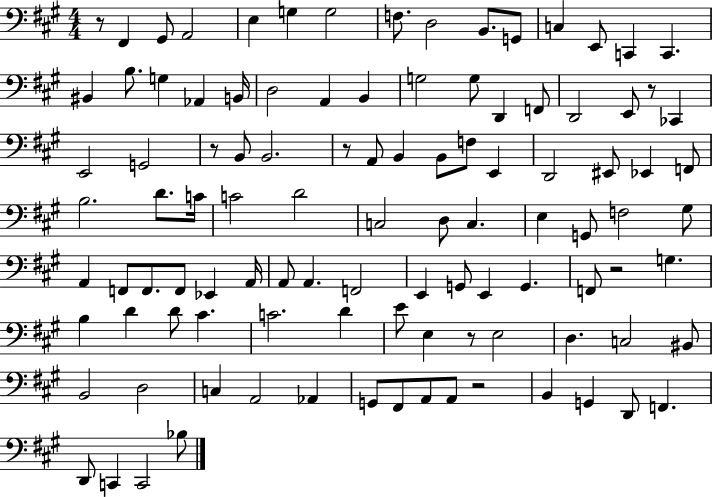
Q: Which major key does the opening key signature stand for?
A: A major